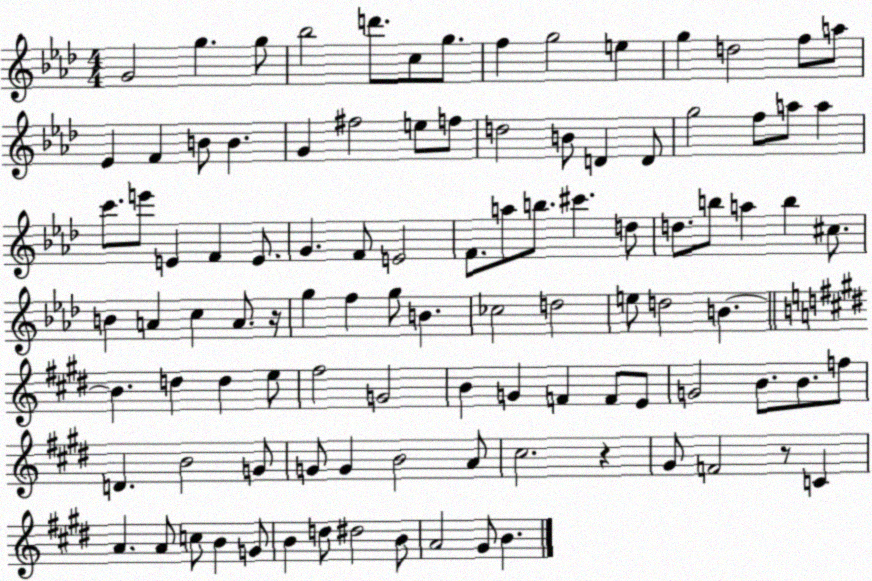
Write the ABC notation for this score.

X:1
T:
M:4/4
L:1/8
K:Ab
G4 g3 g | b4 =d'3/2 c g3/2 | f2 g4 =e2 | g2 =d4 f =a |
E2 F2 =B =B3 | G2 ^f4 =e =f | =d4 =B =D2 =D | g4 f =a =a2 |
c'3/2 =e' =E2 F2 =E3/2 | G3 F =E4 | F3/2 =a =b3/2 ^c'3 =d | =d3/2 =b =a2 =b2 ^c3/2 |
=B2 =A2 c2 =A3/2 z/2 | g2 f2 g =B3 | _c4 =d4 | =e =d4 =B3- ||
K:E
B3 =d2 =d2 e | f4 =G4 | B2 =G2 =F2 =F E | =G4 B3/2 B3/2 =f |
=D3 B4 =G | =G =G2 B4 A | c6 z2 | G =F4 z =C2 |
A3 A =c B2 =G | B2 =d ^d4 B | A4 G B3 |]